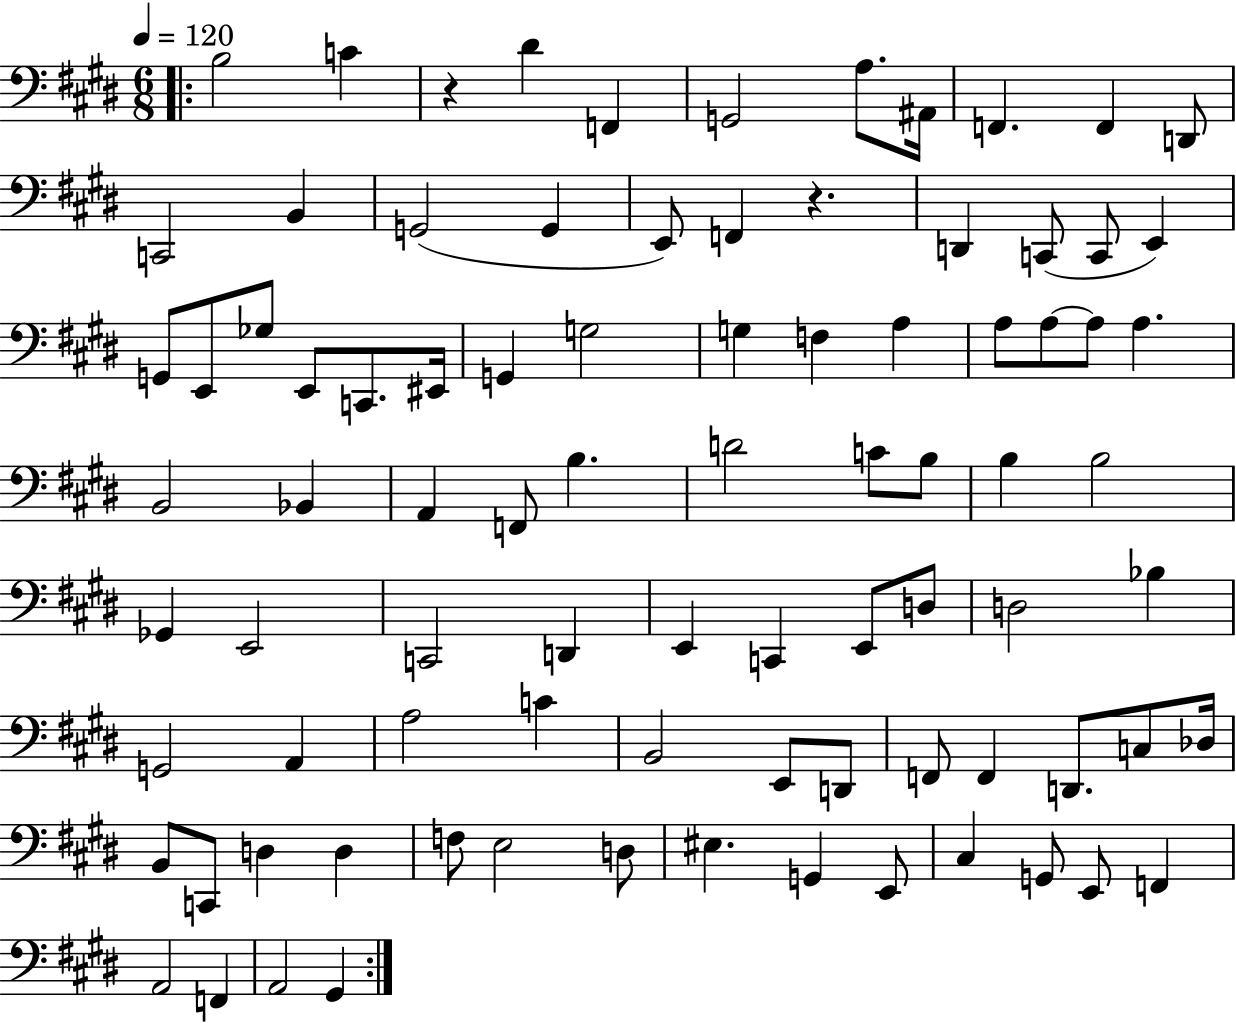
{
  \clef bass
  \numericTimeSignature
  \time 6/8
  \key e \major
  \tempo 4 = 120
  \repeat volta 2 { \bar ".|:" b2 c'4 | r4 dis'4 f,4 | g,2 a8. ais,16 | f,4. f,4 d,8 | \break c,2 b,4 | g,2( g,4 | e,8) f,4 r4. | d,4 c,8( c,8 e,4) | \break g,8 e,8 ges8 e,8 c,8. eis,16 | g,4 g2 | g4 f4 a4 | a8 a8~ a8 a4. | \break b,2 bes,4 | a,4 f,8 b4. | d'2 c'8 b8 | b4 b2 | \break ges,4 e,2 | c,2 d,4 | e,4 c,4 e,8 d8 | d2 bes4 | \break g,2 a,4 | a2 c'4 | b,2 e,8 d,8 | f,8 f,4 d,8. c8 des16 | \break b,8 c,8 d4 d4 | f8 e2 d8 | eis4. g,4 e,8 | cis4 g,8 e,8 f,4 | \break a,2 f,4 | a,2 gis,4 | }
}